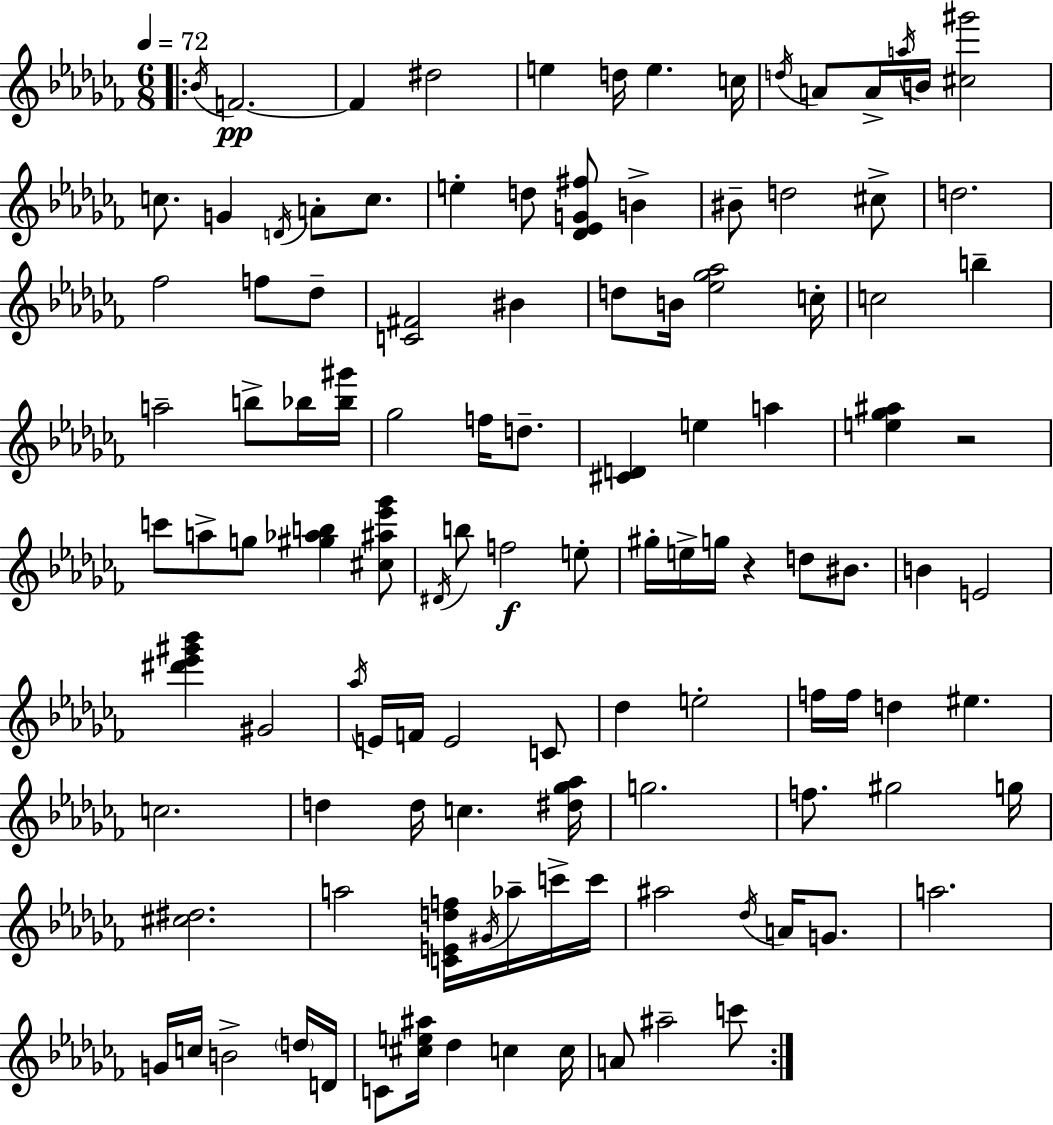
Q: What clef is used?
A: treble